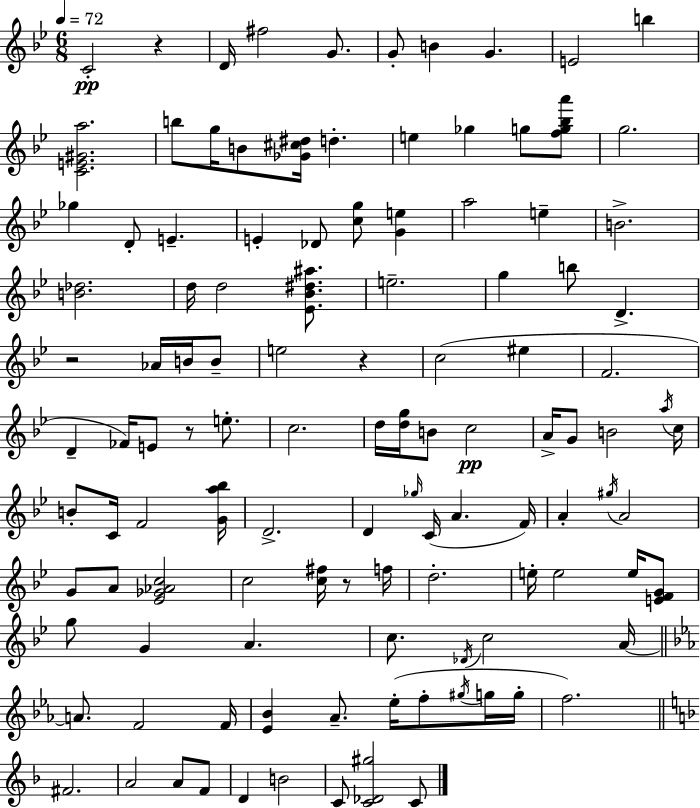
X:1
T:
M:6/8
L:1/8
Q:1/4=72
K:Bb
!pp!.C4 z2 | D/2 ^f4 G3/2 | .G =B2 G3 | =E4 =b2 |
[C=E^Ga]6 | =b g/2 =B [_G^c^d]/2 .=d3 | =e2 _g2 =g [f=gba'] | g6 |
_g2 .D !tenuto!=E3 | .=E2 _D [cg] [G=e]2 | a4 !tenuto!=e2 | !accent!=B6 |
[=B_d]6 | d/2 d4 [EB^d^a]3/2 | !tenuto!=e6 | g2 =b !accent!D3 |
z4 _A/2 =B/2 !tenuto!=B | =e4 z2 | (c4 ^e2 | F6 |
!tenuto!D2 _F/2) =E z .=e3/2 | c6 | d/2 [dg]/2 =B !pp!c4 | !accent!A/2 G =B4 {/a/2} c/2 |
.=B C/2 F4 [Ga_b]/2 | !accent!D6 | D2 {_g/2} (C/2 A3 F/2) | .A2 {/^g/2} A4 |
G A [E_G_Ac]4 | c4 [c^f]/2 z =f/2 | .d6 | .=e/2 =e4 =e/2 [=EFG] |
g G2 A3 | c3/2 {/_D/2} c4 A/2- ||
K:Eb
=A3/2 F4 F/2 | [EB]2 !tenuto!A3/2 (.e/2 .f {/^g/2} =g/2 .=g/2 | f6) ||
K:F
^F6 | A4 A F | D2 =B4 | C [C_D^g]4 C |]